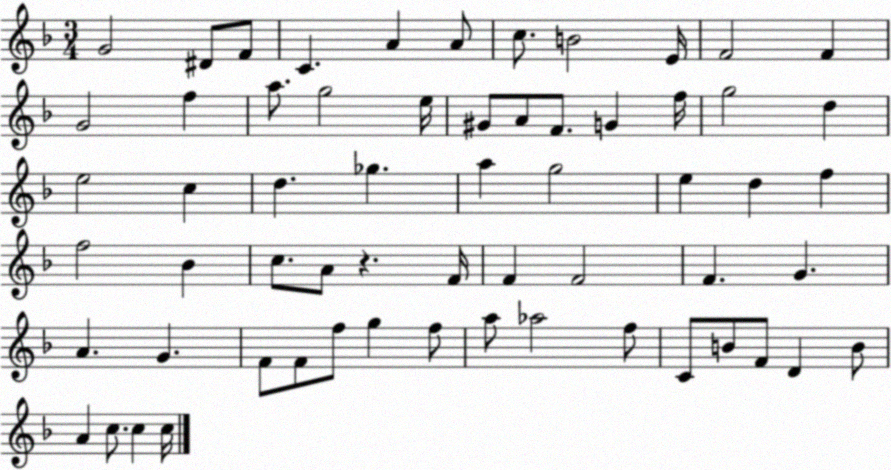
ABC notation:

X:1
T:
M:3/4
L:1/8
K:F
G4 ^D F | C3 A2 A | c3/2 =B4 E/2 | F4 F2 |
G4 f2 | a3/2 g4 e/2 | ^G A F3/2 =G2 f/2 | g4 d2 |
e4 c2 | d3 _g3 | a2 g4 | e2 d2 f2 |
f4 B2 | c3/2 A z3 F/2 | F2 F4 | F3 G3 |
A3 G3 | F F f g2 f | a _a4 f | C =B F D2 =B |
A2 c3/2 c2 c/2 |]